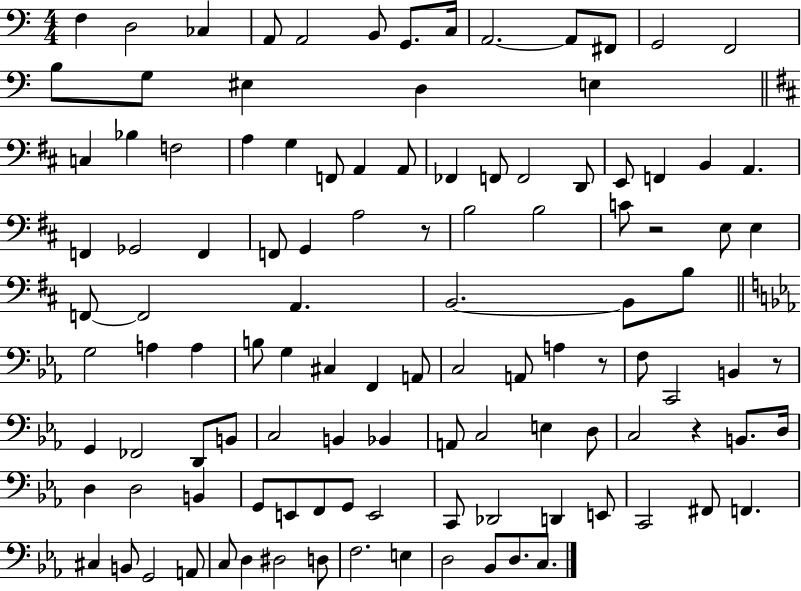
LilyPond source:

{
  \clef bass
  \numericTimeSignature
  \time 4/4
  \key c \major
  f4 d2 ces4 | a,8 a,2 b,8 g,8. c16 | a,2.~ a,8 fis,8 | g,2 f,2 | \break b8 g8 eis4 d4 e4 | \bar "||" \break \key b \minor c4 bes4 f2 | a4 g4 f,8 a,4 a,8 | fes,4 f,8 f,2 d,8 | e,8 f,4 b,4 a,4. | \break f,4 ges,2 f,4 | f,8 g,4 a2 r8 | b2 b2 | c'8 r2 e8 e4 | \break f,8~ f,2 a,4. | b,2.~ b,8 b8 | \bar "||" \break \key ees \major g2 a4 a4 | b8 g4 cis4 f,4 a,8 | c2 a,8 a4 r8 | f8 c,2 b,4 r8 | \break g,4 fes,2 d,8 b,8 | c2 b,4 bes,4 | a,8 c2 e4 d8 | c2 r4 b,8. d16 | \break d4 d2 b,4 | g,8 e,8 f,8 g,8 e,2 | c,8 des,2 d,4 e,8 | c,2 fis,8 f,4. | \break cis4 b,8 g,2 a,8 | c8 d4 dis2 d8 | f2. e4 | d2 bes,8 d8. c8. | \break \bar "|."
}